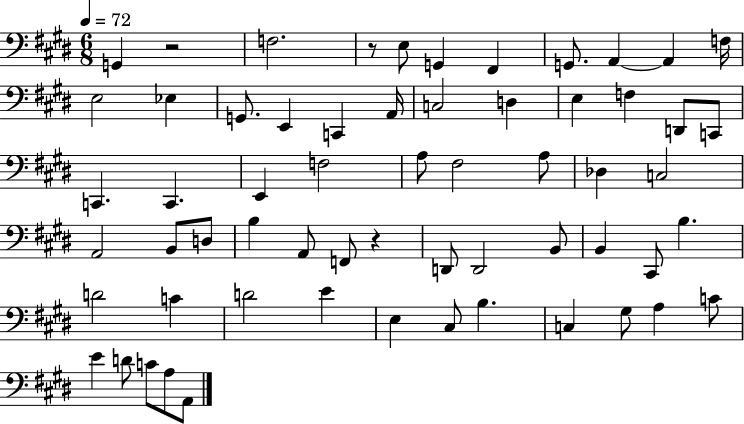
X:1
T:
M:6/8
L:1/8
Q:1/4=72
K:E clef=bass
=G,,2 z4 | =F,6 | z E, =G,,2 F,,2 | =G,,3/2 A,,2- A,,2 =F,/2 |
E,4 _E,2 | =G,,3/2 E,,2 =C,,2 A,,/2 | =C,4 =D,2 | E,2 =F,2 =D,, =C,, |
=C,,3 =C,,3 | E,,2 =F,4 | A, F,4 A, | _D,2 =C,4 |
A,,4 B,, =D, | B,2 A,, =F,, z2 | =D,, =D,,4 B,, | B,,2 C,, B,3 |
=D4 =C2 | =D4 E2 | E,2 C, B,3 | =C,2 G, A,2 =C |
E2 =D =C A, A,, |]